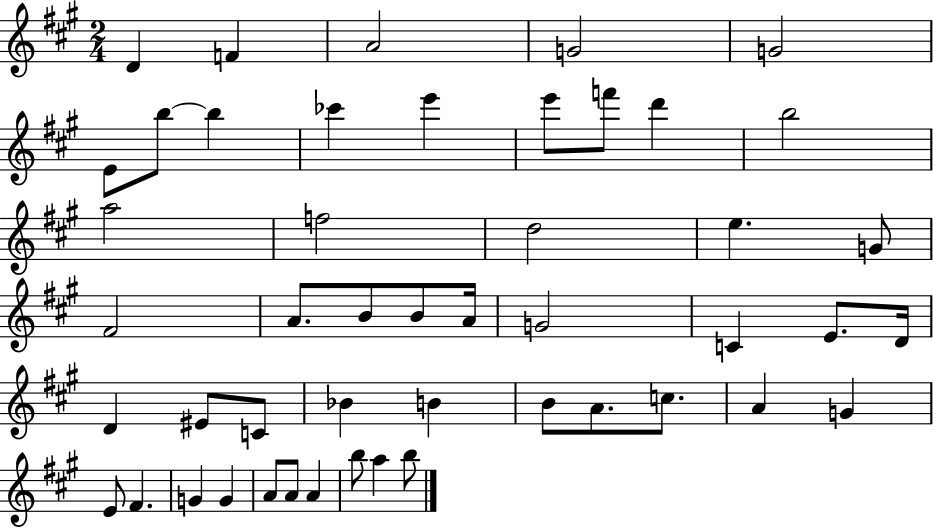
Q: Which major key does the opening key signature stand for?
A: A major